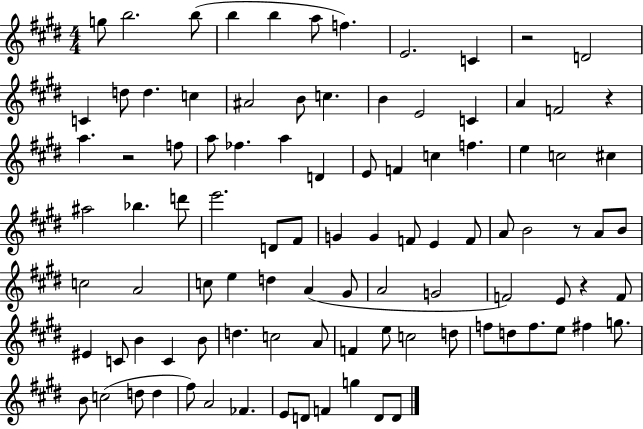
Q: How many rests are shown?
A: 5